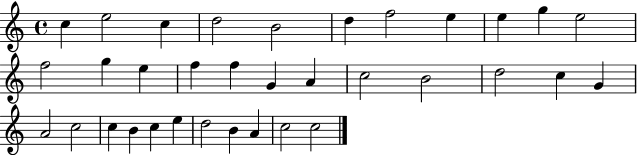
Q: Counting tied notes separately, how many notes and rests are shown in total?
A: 34